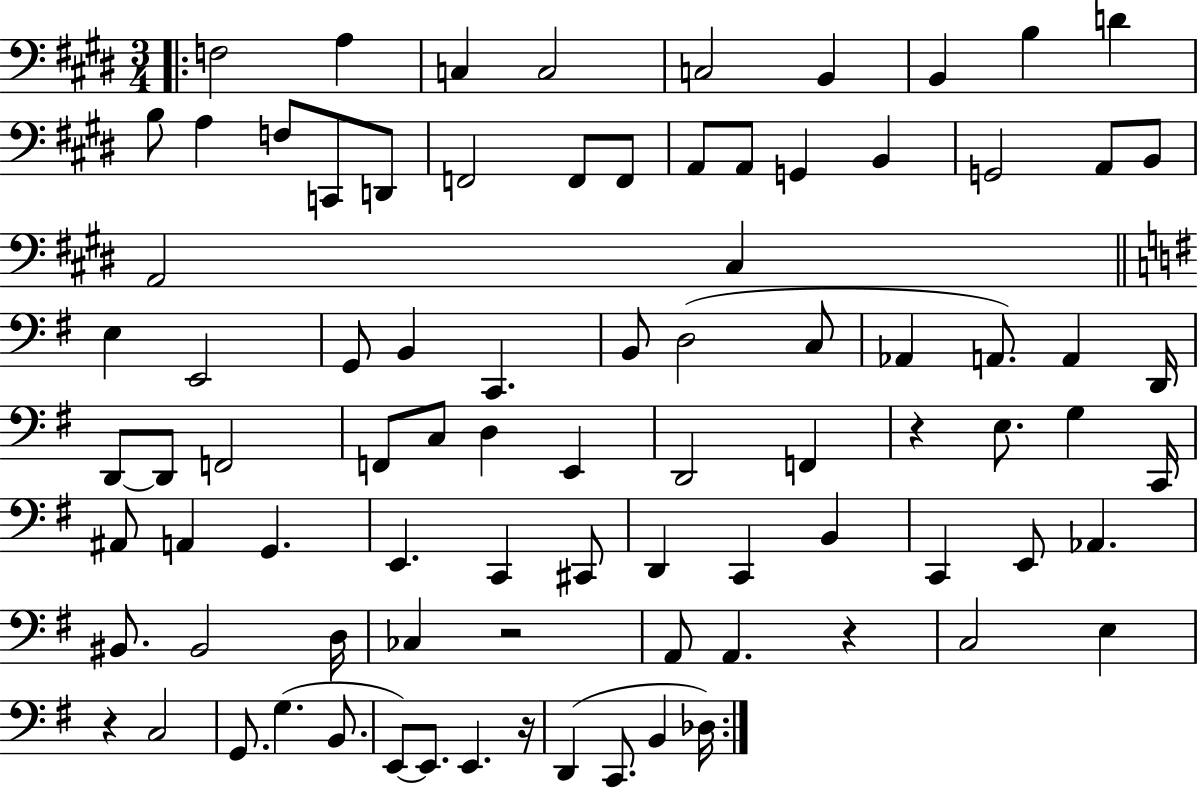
F3/h A3/q C3/q C3/h C3/h B2/q B2/q B3/q D4/q B3/e A3/q F3/e C2/e D2/e F2/h F2/e F2/e A2/e A2/e G2/q B2/q G2/h A2/e B2/e A2/h C#3/q E3/q E2/h G2/e B2/q C2/q. B2/e D3/h C3/e Ab2/q A2/e. A2/q D2/s D2/e D2/e F2/h F2/e C3/e D3/q E2/q D2/h F2/q R/q E3/e. G3/q C2/s A#2/e A2/q G2/q. E2/q. C2/q C#2/e D2/q C2/q B2/q C2/q E2/e Ab2/q. B#2/e. B#2/h D3/s Cb3/q R/h A2/e A2/q. R/q C3/h E3/q R/q C3/h G2/e. G3/q. B2/e. E2/e E2/e. E2/q. R/s D2/q C2/e. B2/q Db3/s